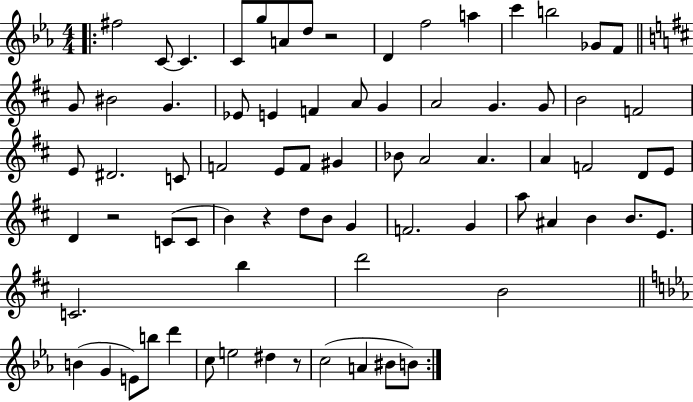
F#5/h C4/e C4/q. C4/e G5/e A4/e D5/e R/h D4/q F5/h A5/q C6/q B5/h Gb4/e F4/e G4/e B#4/h G4/q. Eb4/e E4/q F4/q A4/e G4/q A4/h G4/q. G4/e B4/h F4/h E4/e D#4/h. C4/e F4/h E4/e F4/e G#4/q Bb4/e A4/h A4/q. A4/q F4/h D4/e E4/e D4/q R/h C4/e C4/e B4/q R/q D5/e B4/e G4/q F4/h. G4/q A5/e A#4/q B4/q B4/e. E4/e. C4/h. B5/q D6/h B4/h B4/q G4/q E4/e B5/e D6/q C5/e E5/h D#5/q R/e C5/h A4/q B#4/e B4/e